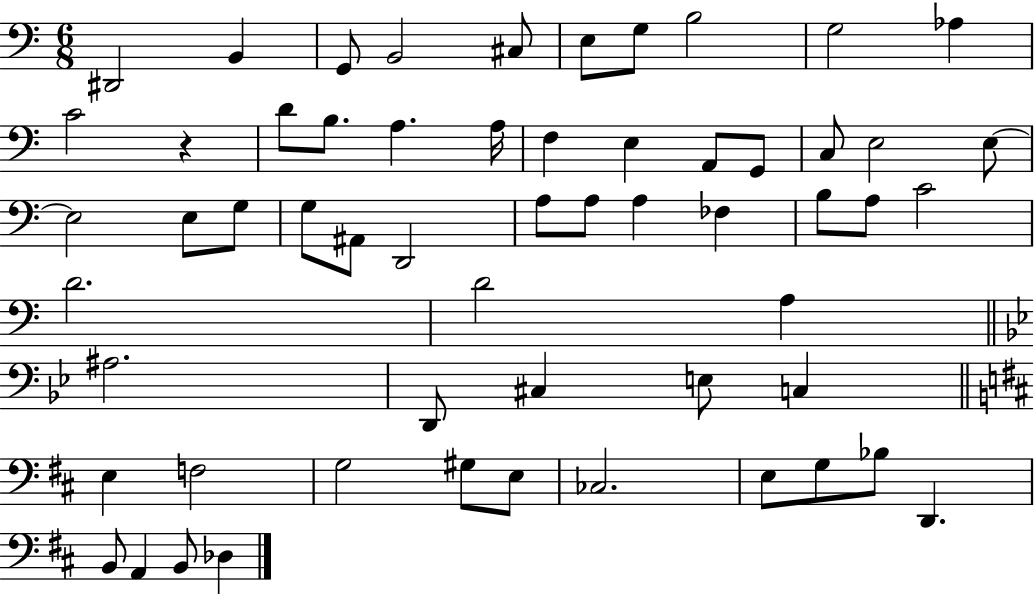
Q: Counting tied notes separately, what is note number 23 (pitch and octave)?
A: E3